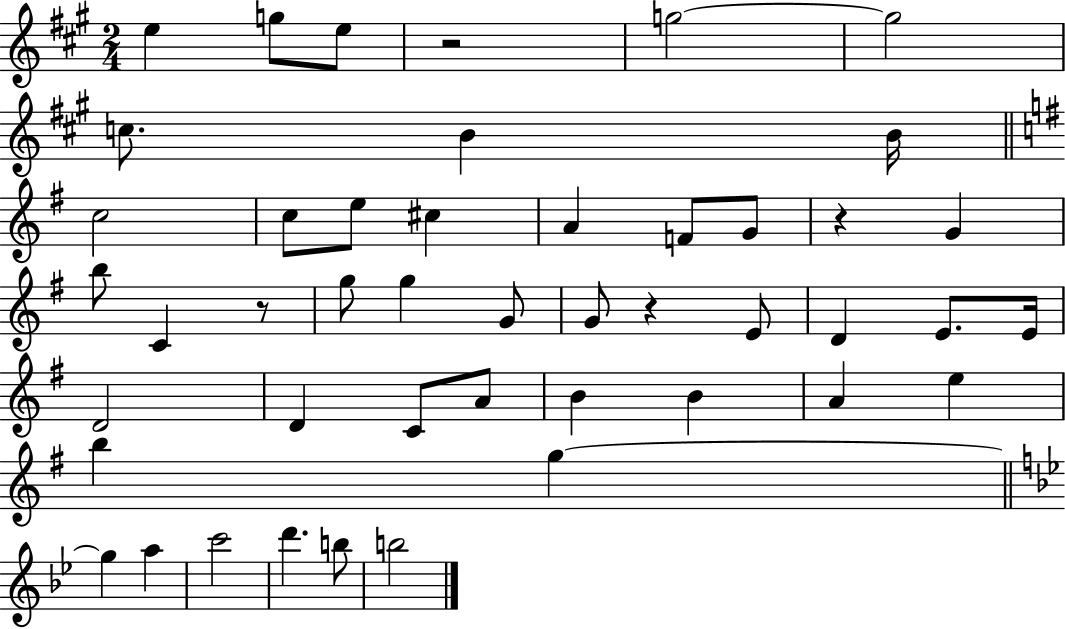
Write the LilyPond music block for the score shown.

{
  \clef treble
  \numericTimeSignature
  \time 2/4
  \key a \major
  e''4 g''8 e''8 | r2 | g''2~ | g''2 | \break c''8. b'4 b'16 | \bar "||" \break \key e \minor c''2 | c''8 e''8 cis''4 | a'4 f'8 g'8 | r4 g'4 | \break b''8 c'4 r8 | g''8 g''4 g'8 | g'8 r4 e'8 | d'4 e'8. e'16 | \break d'2 | d'4 c'8 a'8 | b'4 b'4 | a'4 e''4 | \break b''4 g''4~ | \bar "||" \break \key bes \major g''4 a''4 | c'''2 | d'''4. b''8 | b''2 | \break \bar "|."
}